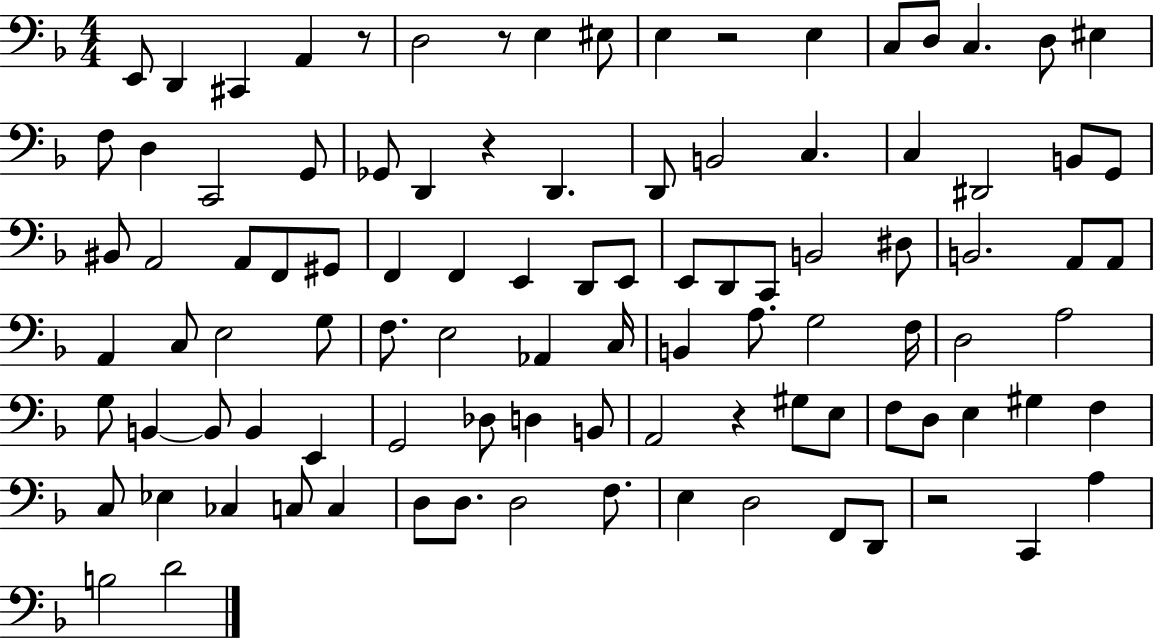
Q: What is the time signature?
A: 4/4